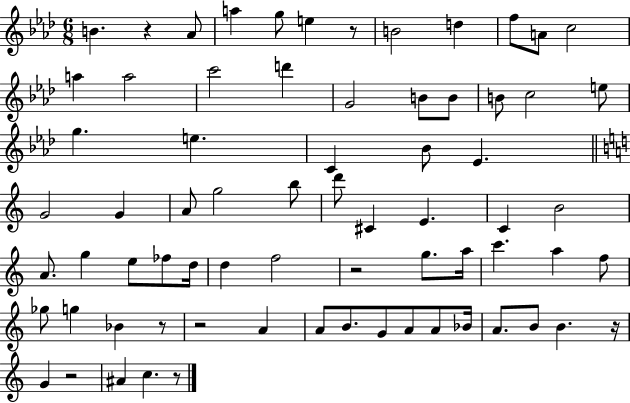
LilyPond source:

{
  \clef treble
  \numericTimeSignature
  \time 6/8
  \key aes \major
  b'4. r4 aes'8 | a''4 g''8 e''4 r8 | b'2 d''4 | f''8 a'8 c''2 | \break a''4 a''2 | c'''2 d'''4 | g'2 b'8 b'8 | b'8 c''2 e''8 | \break g''4. e''4. | c'4 bes'8 ees'4. | \bar "||" \break \key c \major g'2 g'4 | a'8 g''2 b''8 | d'''8 cis'4 e'4. | c'4 b'2 | \break a'8. g''4 e''8 fes''8 d''16 | d''4 f''2 | r2 g''8. a''16 | c'''4. a''4 f''8 | \break ges''8 g''4 bes'4 r8 | r2 a'4 | a'8 b'8. g'8 a'8 a'8 bes'16 | a'8. b'8 b'4. r16 | \break g'4 r2 | ais'4 c''4. r8 | \bar "|."
}